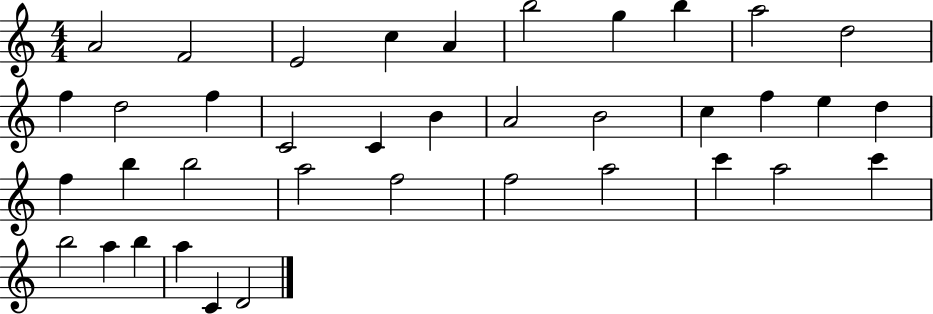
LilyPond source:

{
  \clef treble
  \numericTimeSignature
  \time 4/4
  \key c \major
  a'2 f'2 | e'2 c''4 a'4 | b''2 g''4 b''4 | a''2 d''2 | \break f''4 d''2 f''4 | c'2 c'4 b'4 | a'2 b'2 | c''4 f''4 e''4 d''4 | \break f''4 b''4 b''2 | a''2 f''2 | f''2 a''2 | c'''4 a''2 c'''4 | \break b''2 a''4 b''4 | a''4 c'4 d'2 | \bar "|."
}